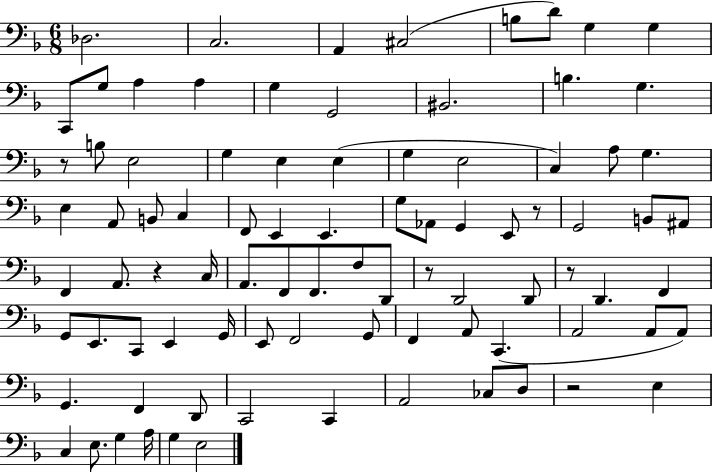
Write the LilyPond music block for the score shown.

{
  \clef bass
  \numericTimeSignature
  \time 6/8
  \key f \major
  des2. | c2. | a,4 cis2( | b8 d'8) g4 g4 | \break c,8 g8 a4 a4 | g4 g,2 | bis,2. | b4. g4. | \break r8 b8 e2 | g4 e4 e4( | g4 e2 | c4) a8 g4. | \break e4 a,8 b,8 c4 | f,8 e,4 e,4. | g8 aes,8 g,4 e,8 r8 | g,2 b,8 ais,8 | \break f,4 a,8. r4 c16 | a,8. f,8 f,8. f8 d,8 | r8 d,2 d,8 | r8 d,4. f,4 | \break g,8 e,8. c,8 e,4 g,16 | e,8 f,2 g,8 | f,4 a,8 c,4.( | a,2 a,8 a,8) | \break g,4. f,4 d,8 | c,2 c,4 | a,2 ces8 d8 | r2 e4 | \break c4 e8. g4 a16 | g4 e2 | \bar "|."
}